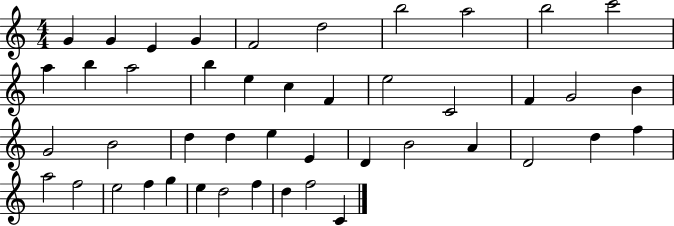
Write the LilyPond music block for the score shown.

{
  \clef treble
  \numericTimeSignature
  \time 4/4
  \key c \major
  g'4 g'4 e'4 g'4 | f'2 d''2 | b''2 a''2 | b''2 c'''2 | \break a''4 b''4 a''2 | b''4 e''4 c''4 f'4 | e''2 c'2 | f'4 g'2 b'4 | \break g'2 b'2 | d''4 d''4 e''4 e'4 | d'4 b'2 a'4 | d'2 d''4 f''4 | \break a''2 f''2 | e''2 f''4 g''4 | e''4 d''2 f''4 | d''4 f''2 c'4 | \break \bar "|."
}